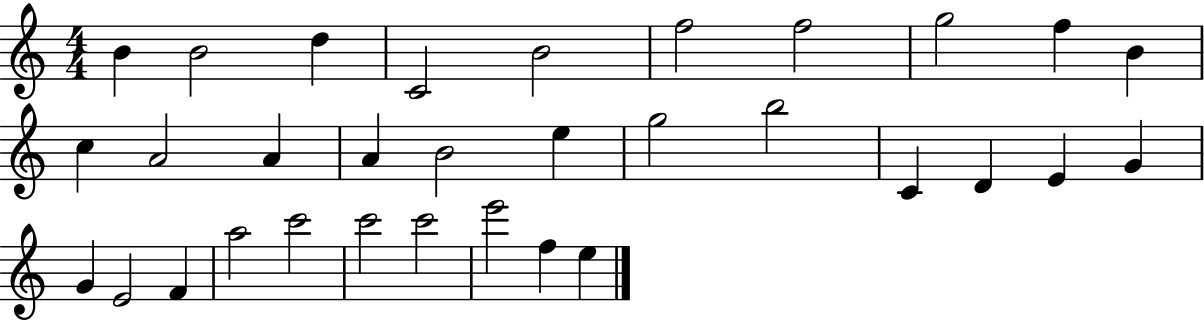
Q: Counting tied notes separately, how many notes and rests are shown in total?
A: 32